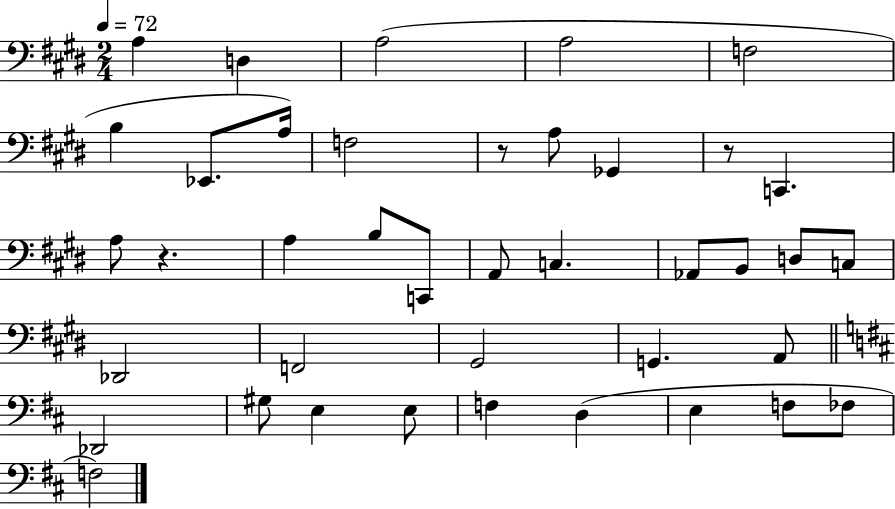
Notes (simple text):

A3/q D3/q A3/h A3/h F3/h B3/q Eb2/e. A3/s F3/h R/e A3/e Gb2/q R/e C2/q. A3/e R/q. A3/q B3/e C2/e A2/e C3/q. Ab2/e B2/e D3/e C3/e Db2/h F2/h G#2/h G2/q. A2/e Db2/h G#3/e E3/q E3/e F3/q D3/q E3/q F3/e Fb3/e F3/h